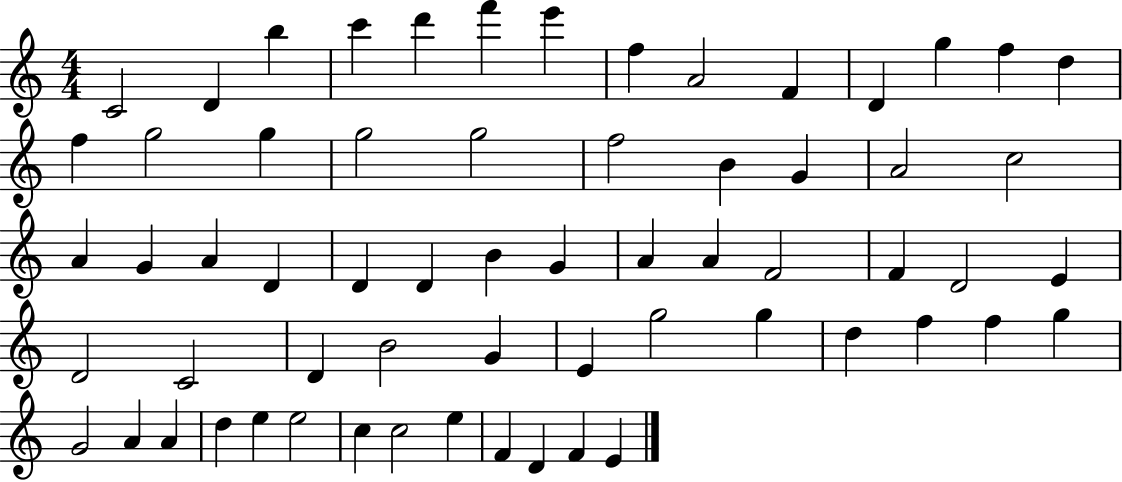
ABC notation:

X:1
T:
M:4/4
L:1/8
K:C
C4 D2 b2 | c'2 d'2 f'2 e'2 | f2 A4 F2 | D2 g2 f2 d2 |
f2 g4 g2 | g4 g4 | f4 B2 G2 | A4 c4 |
A2 G2 A2 D2 | D2 D2 B2 G2 | A2 A2 F4 | F2 D4 E2 |
D4 C4 | D2 B4 G2 | E2 g4 g2 | d2 f2 f2 g2 |
G4 A2 A2 | d2 e2 e4 | c2 c4 e2 | F2 D2 F2 E2 |]